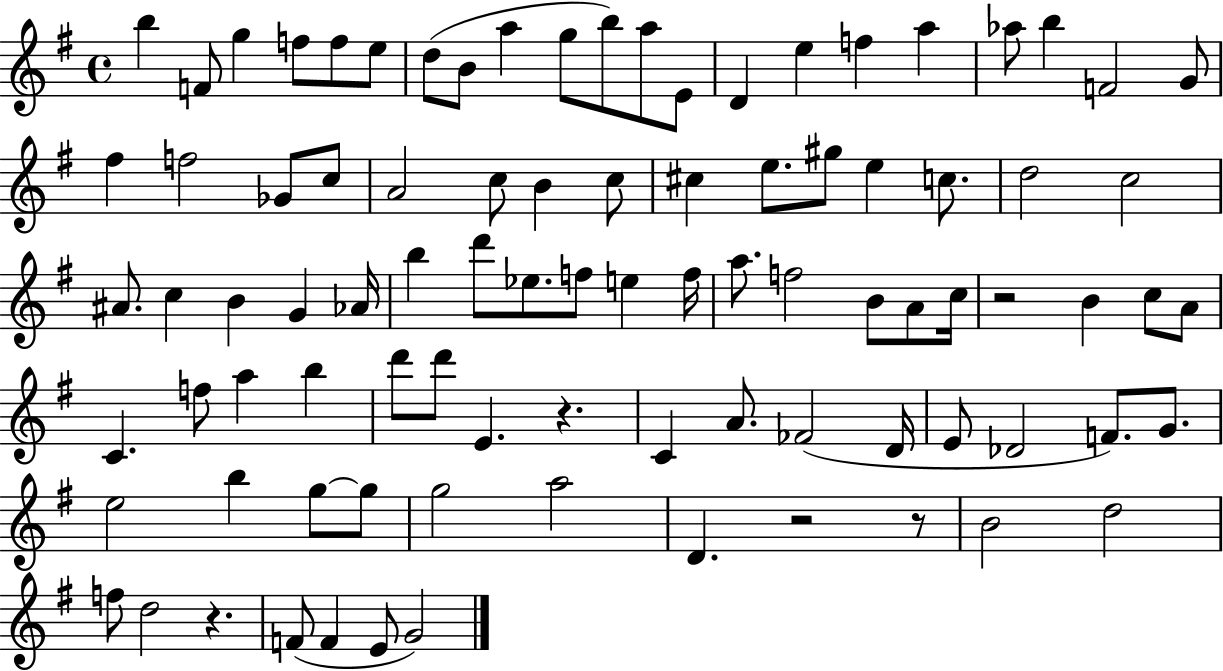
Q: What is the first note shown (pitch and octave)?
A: B5